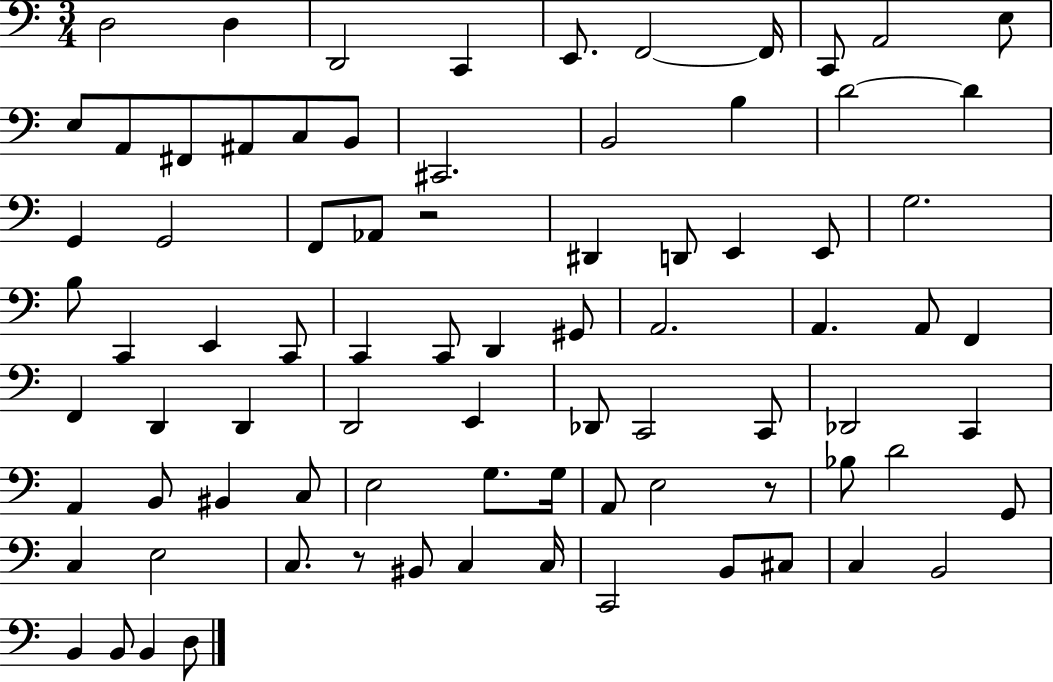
{
  \clef bass
  \numericTimeSignature
  \time 3/4
  \key c \major
  d2 d4 | d,2 c,4 | e,8. f,2~ f,16 | c,8 a,2 e8 | \break e8 a,8 fis,8 ais,8 c8 b,8 | cis,2. | b,2 b4 | d'2~ d'4 | \break g,4 g,2 | f,8 aes,8 r2 | dis,4 d,8 e,4 e,8 | g2. | \break b8 c,4 e,4 c,8 | c,4 c,8 d,4 gis,8 | a,2. | a,4. a,8 f,4 | \break f,4 d,4 d,4 | d,2 e,4 | des,8 c,2 c,8 | des,2 c,4 | \break a,4 b,8 bis,4 c8 | e2 g8. g16 | a,8 e2 r8 | bes8 d'2 g,8 | \break c4 e2 | c8. r8 bis,8 c4 c16 | c,2 b,8 cis8 | c4 b,2 | \break b,4 b,8 b,4 d8 | \bar "|."
}